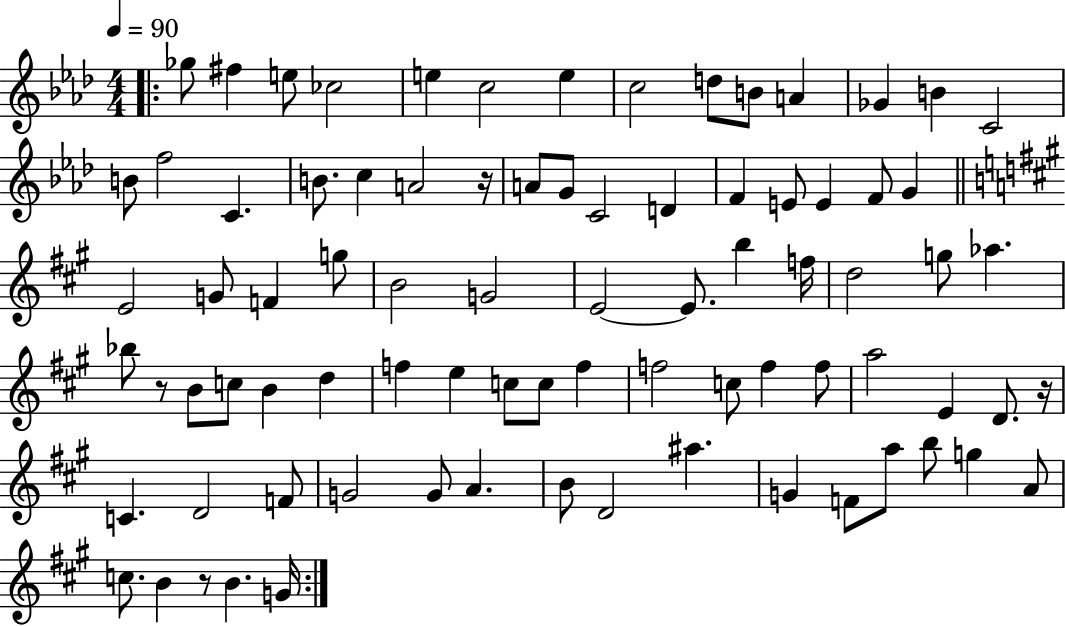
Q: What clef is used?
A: treble